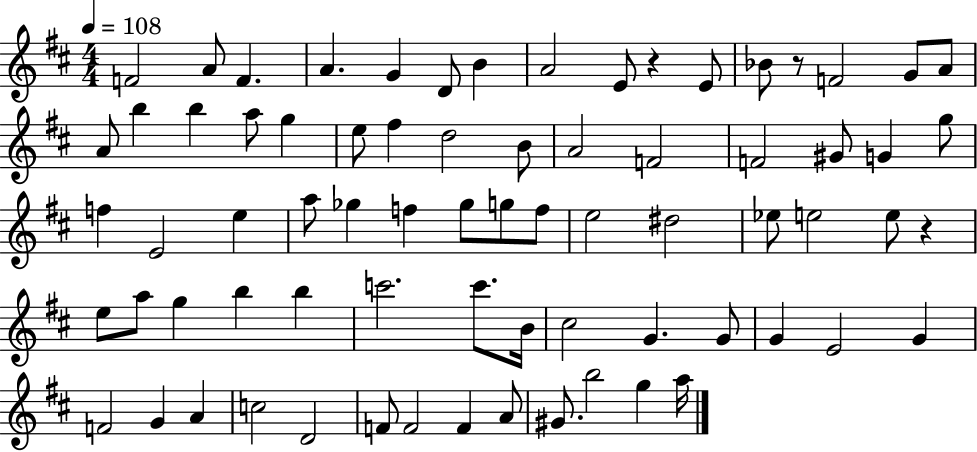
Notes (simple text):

F4/h A4/e F4/q. A4/q. G4/q D4/e B4/q A4/h E4/e R/q E4/e Bb4/e R/e F4/h G4/e A4/e A4/e B5/q B5/q A5/e G5/q E5/e F#5/q D5/h B4/e A4/h F4/h F4/h G#4/e G4/q G5/e F5/q E4/h E5/q A5/e Gb5/q F5/q Gb5/e G5/e F5/e E5/h D#5/h Eb5/e E5/h E5/e R/q E5/e A5/e G5/q B5/q B5/q C6/h. C6/e. B4/s C#5/h G4/q. G4/e G4/q E4/h G4/q F4/h G4/q A4/q C5/h D4/h F4/e F4/h F4/q A4/e G#4/e. B5/h G5/q A5/s